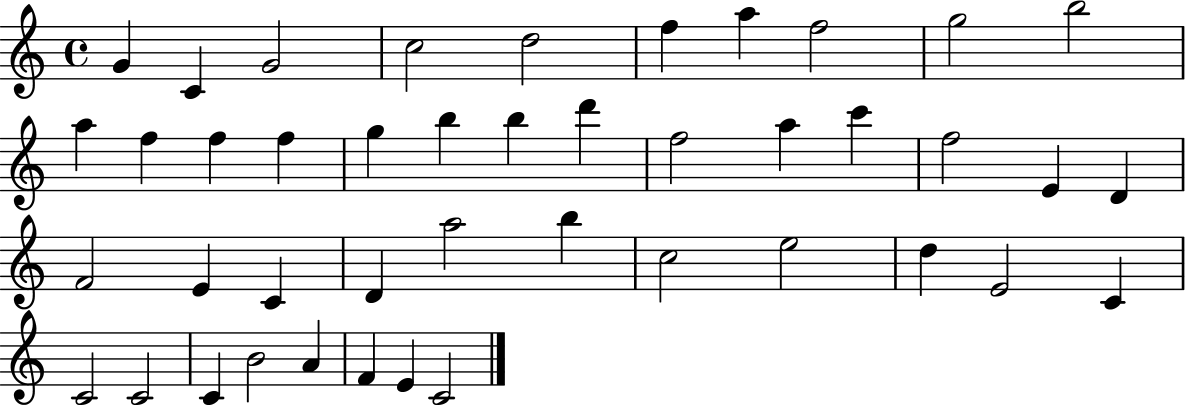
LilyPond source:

{
  \clef treble
  \time 4/4
  \defaultTimeSignature
  \key c \major
  g'4 c'4 g'2 | c''2 d''2 | f''4 a''4 f''2 | g''2 b''2 | \break a''4 f''4 f''4 f''4 | g''4 b''4 b''4 d'''4 | f''2 a''4 c'''4 | f''2 e'4 d'4 | \break f'2 e'4 c'4 | d'4 a''2 b''4 | c''2 e''2 | d''4 e'2 c'4 | \break c'2 c'2 | c'4 b'2 a'4 | f'4 e'4 c'2 | \bar "|."
}